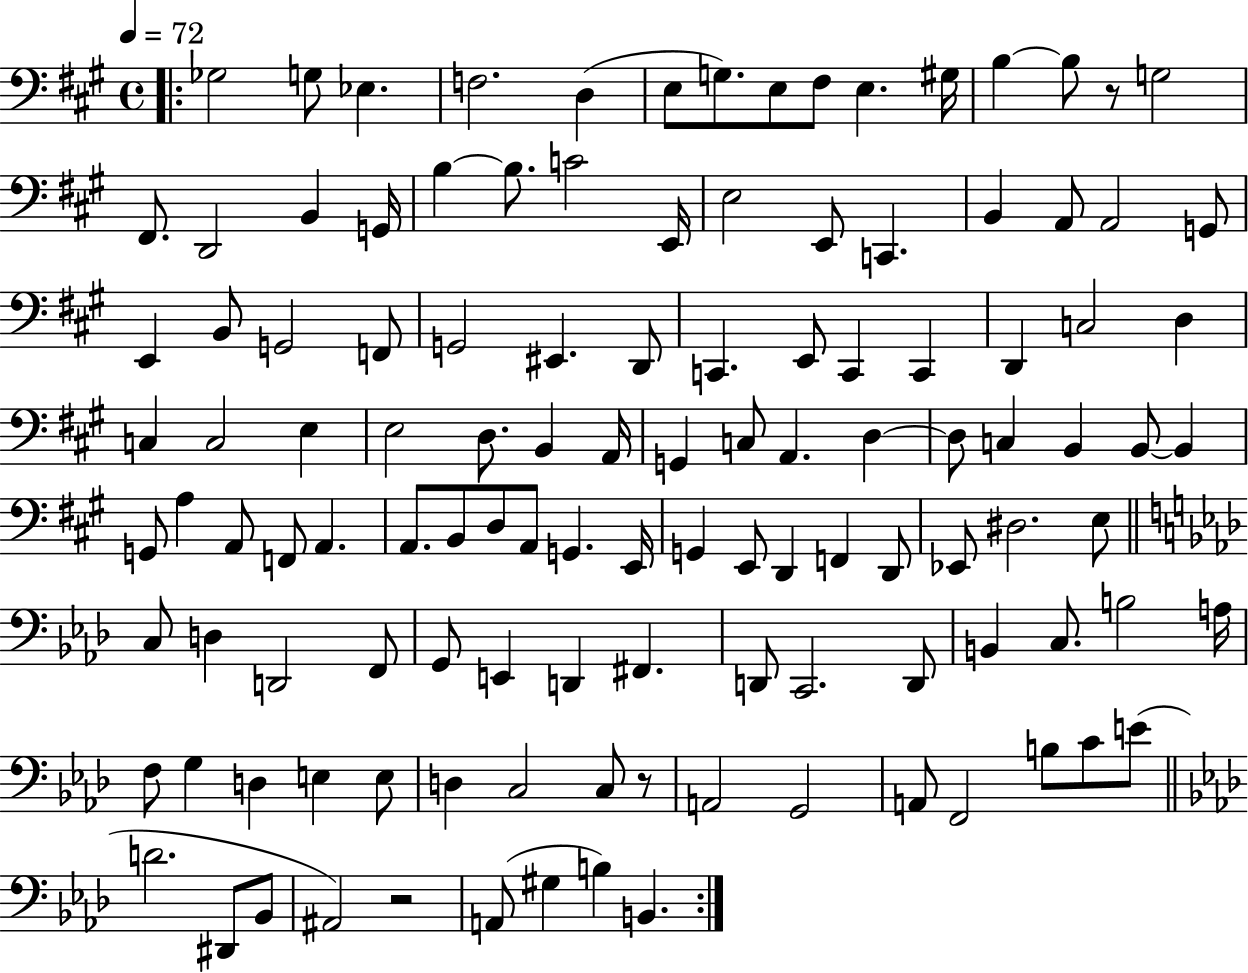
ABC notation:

X:1
T:
M:C
L:1/8
Q:1/4=72
K:A clef=bass
|: _G,4 =G, _E,3 | =F,6 (D,2 | E, =G,3/2) E, F, E,3 ^G,/2 | B,2- B, z =G,4 |
F,,3/2 D,,4 B,,2 =G,,/2 | B,2- B,3/2 =C4 E,,/2 | E,4 E,, =C,,3 | B,,2 A,, A,,4 =G,, |
E,,2 B,, =G,,4 =F,, | =G,,4 ^E,,3 D,, | =C,,3 E,, =C,,2 =C,,2 | D,,2 =C,4 D,2 |
=C,2 =C,4 E,2 | E,4 D,3/2 B,,2 A,,/2 | =G,,2 =C, A,,3 D,2- | D, =C,2 B,,2 B,,- B,,2 |
=G,, A,2 A,, =F,, A,,3 | A,,3/2 B,, D, A,, =G,,3 E,,/2 | =G,,2 E,, D,,2 =F,,2 D,, | _E,, ^D,6 =E, ||
K:Ab clef=bass
C, =D,2 =D,,4 F,, | G,, =E,,2 =D,,2 ^F,,3 | =D,, C,,6 =D,, | =B,,2 C,3/2 =B,4 =A,/2 |
F, G,2 =D,2 =E,2 =E, | =D,2 C,4 C, z | =A,,4 G,,4 | =A,, F,,4 =B, C (=E ||
K:Ab clef=bass
=D6 ^D,, B,, | ^A,,4) z4 | (=A,, ^G,2 =B,2) =B,,3 :|